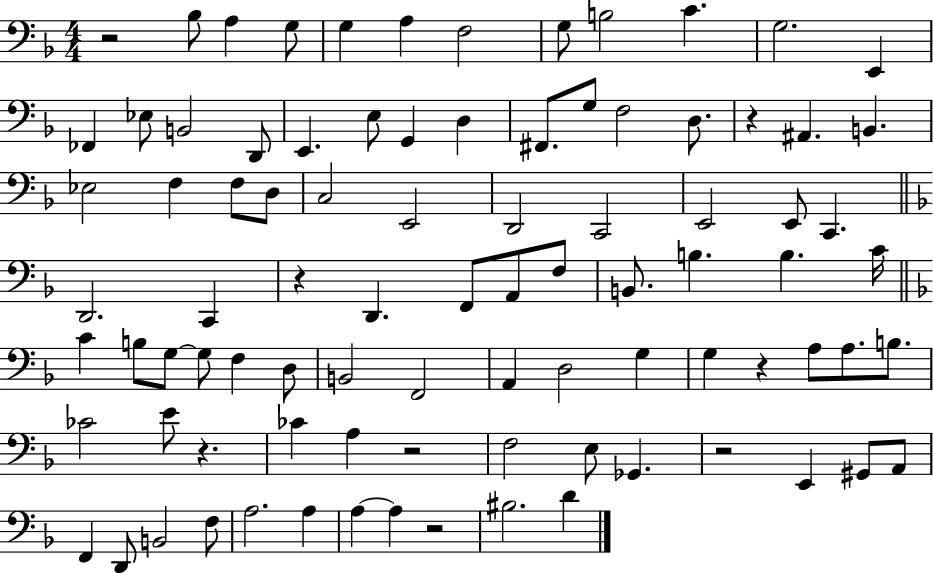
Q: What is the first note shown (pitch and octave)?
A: Bb3